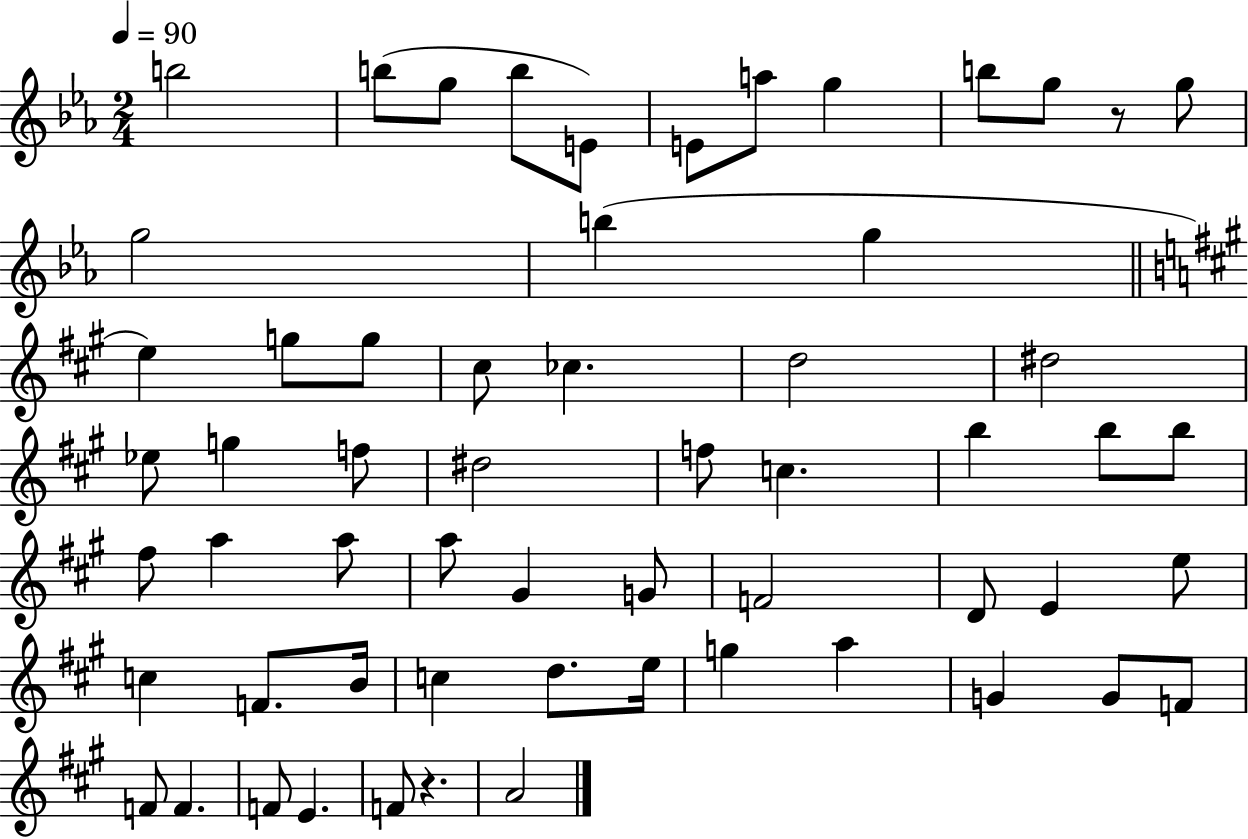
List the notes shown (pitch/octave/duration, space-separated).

B5/h B5/e G5/e B5/e E4/e E4/e A5/e G5/q B5/e G5/e R/e G5/e G5/h B5/q G5/q E5/q G5/e G5/e C#5/e Cb5/q. D5/h D#5/h Eb5/e G5/q F5/e D#5/h F5/e C5/q. B5/q B5/e B5/e F#5/e A5/q A5/e A5/e G#4/q G4/e F4/h D4/e E4/q E5/e C5/q F4/e. B4/s C5/q D5/e. E5/s G5/q A5/q G4/q G4/e F4/e F4/e F4/q. F4/e E4/q. F4/e R/q. A4/h